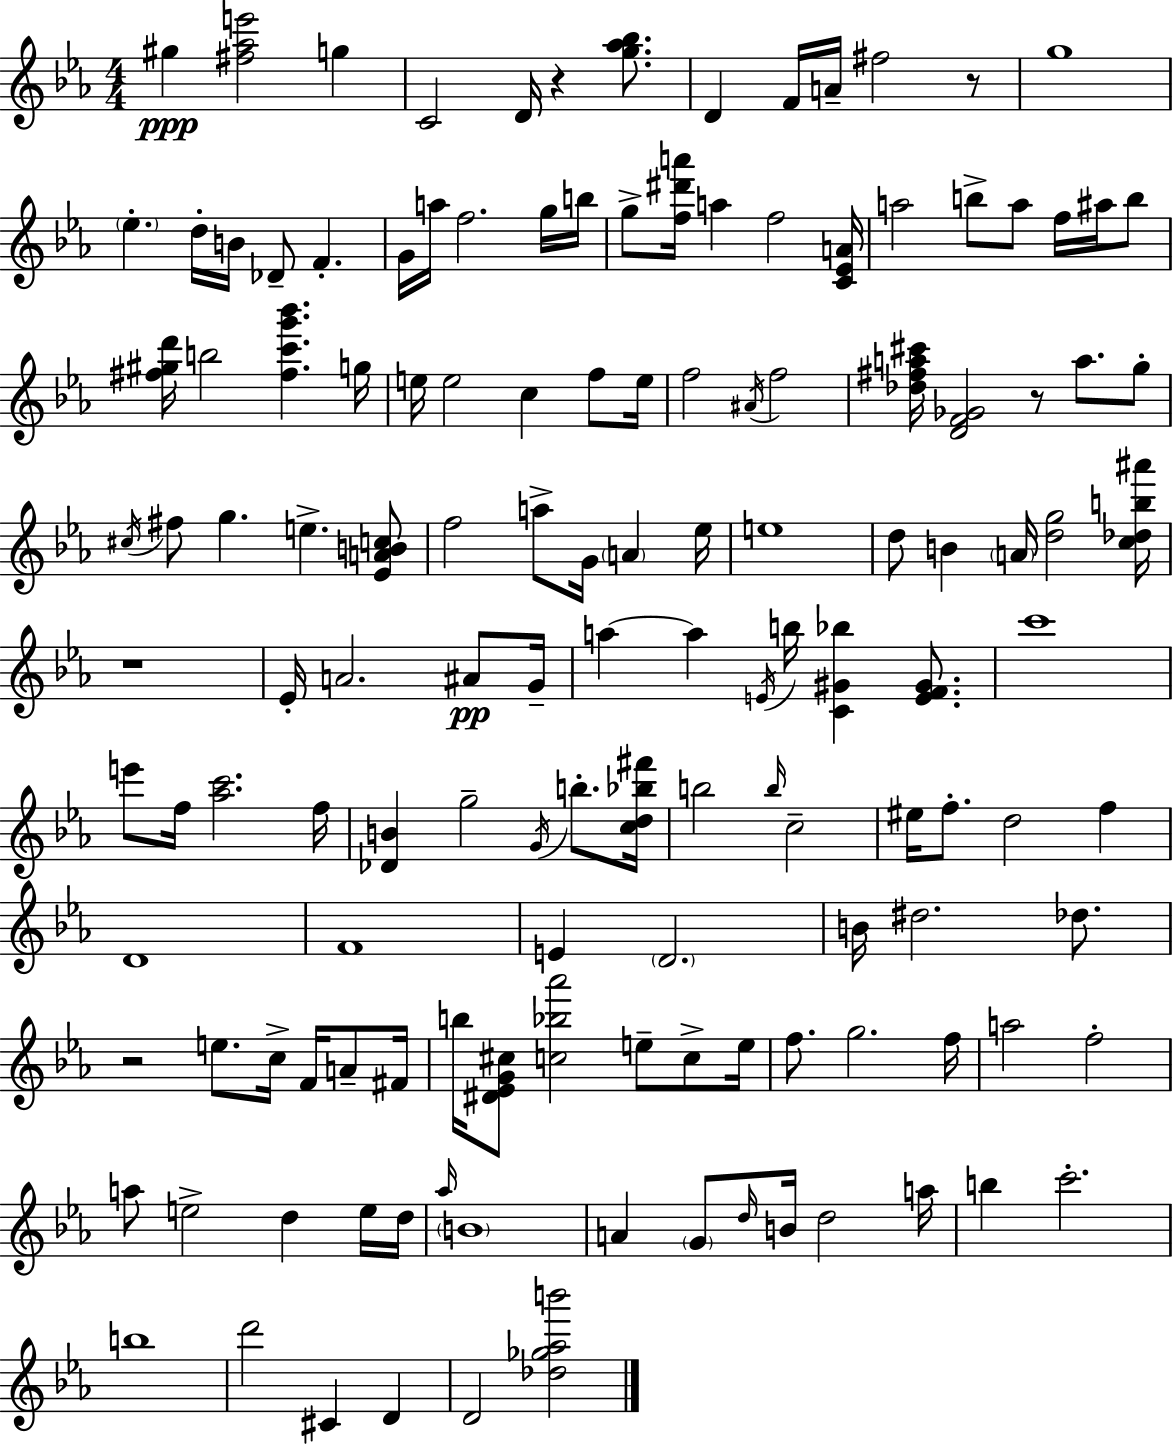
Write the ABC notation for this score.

X:1
T:
M:4/4
L:1/8
K:Cm
!ppp!^g2 [^fa=e']4 =g2 | C4 D/2 z2 [gab]3/2 | D2 F/2 !tenuto!=A/2 ^f4 z | g8 |
.e3 .d/2 =B/2 !tenuto!_D .F3 | G/2 =a/2 f6 g/2 =b/2 | !accent!g [f^d'=a']/2 =a2 f4 [CE=A]/2 | =a4 !accent!=b =a f/2 ^a/2 =b |
[^f^gd']/2 =b4 [^fc'=g'_b']3 =g/2 | =e/2 =e4 c2 f =e/2 | f4 {/^A/2} f4 | [_d^f=a^c']/2 [=D=F_G]4 z =a3/2 .=g |
{/^c/2} ^f g3 !accent!=e3 [_E=A=B=c] | f4 !accent!=a G/2 =A2 e/2 | =e8 | d =B2 =A/2 [dg]4 [c_d=b^a']/2 |
z8 | .E/2 =A6 !pp!^A !tenuto!G/2 | =a2- =a2 {/=E/2} =b/2 [C^G_b]2 [=EF^G]3/2 | c'8 |
=e' f/2 [ac']6 f/2 | [_D=B]2 !tenuto!g4 {/G/2} .=b3/2 [c=d_b^f']/2 | =b4 {=b/2} !tenuto!c4 | ^e/2 .f3/2 d4 f2 |
D8 | F8 | =E2 D6 | =B/2 ^d6 _d3/2 |
z4 =e3/2 !accent!c/2 F/2 !tenuto!=A ^F/2 | =b/2 [^DEG^c] [=c_ba']4 !tenuto!=e !accent!=c =e/2 | f3/2 g6 f/2 | =a4 .f4 |
=a !accent!=e4 d2 =e/2 d/2 | {a/2} =B8 | =A2 G {d/2} =B/2 d4 =a/2 | =b2 .c'6 |
=b8 | d'4 ^C2 D2 | D4 [_d_ga=b']4 |]